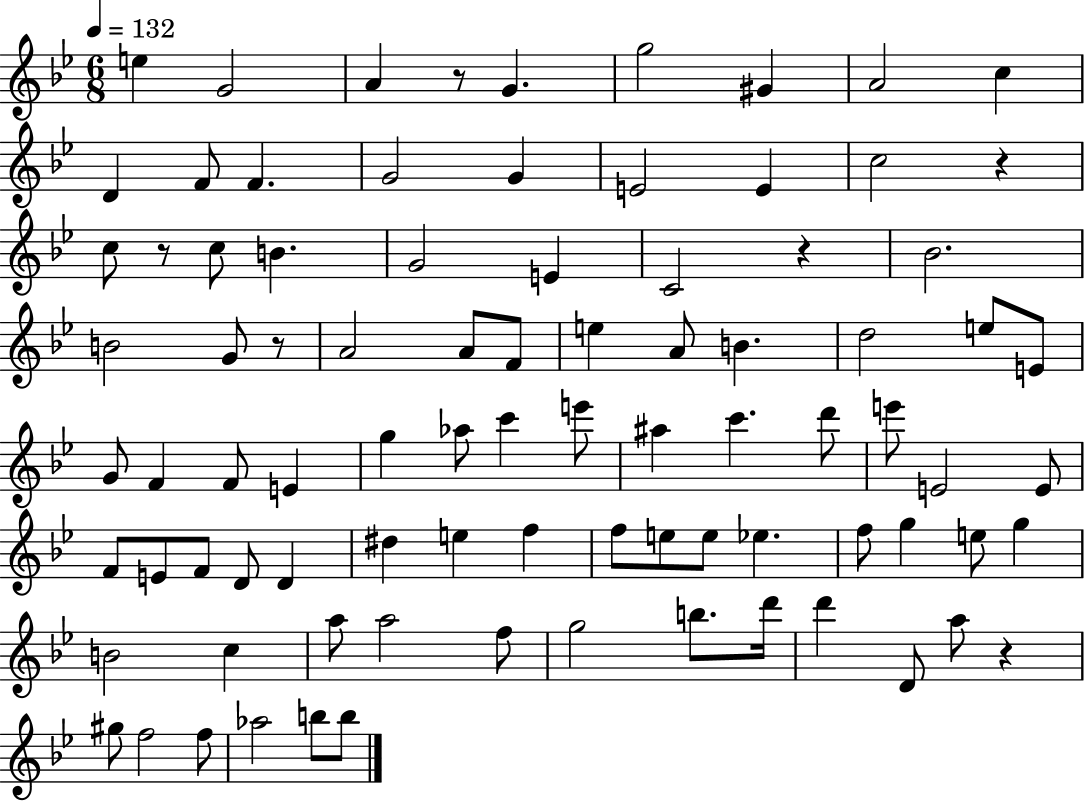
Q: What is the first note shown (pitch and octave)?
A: E5